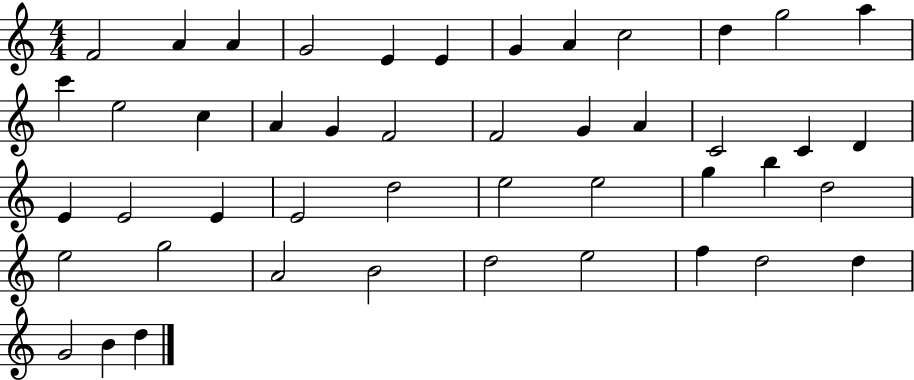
{
  \clef treble
  \numericTimeSignature
  \time 4/4
  \key c \major
  f'2 a'4 a'4 | g'2 e'4 e'4 | g'4 a'4 c''2 | d''4 g''2 a''4 | \break c'''4 e''2 c''4 | a'4 g'4 f'2 | f'2 g'4 a'4 | c'2 c'4 d'4 | \break e'4 e'2 e'4 | e'2 d''2 | e''2 e''2 | g''4 b''4 d''2 | \break e''2 g''2 | a'2 b'2 | d''2 e''2 | f''4 d''2 d''4 | \break g'2 b'4 d''4 | \bar "|."
}